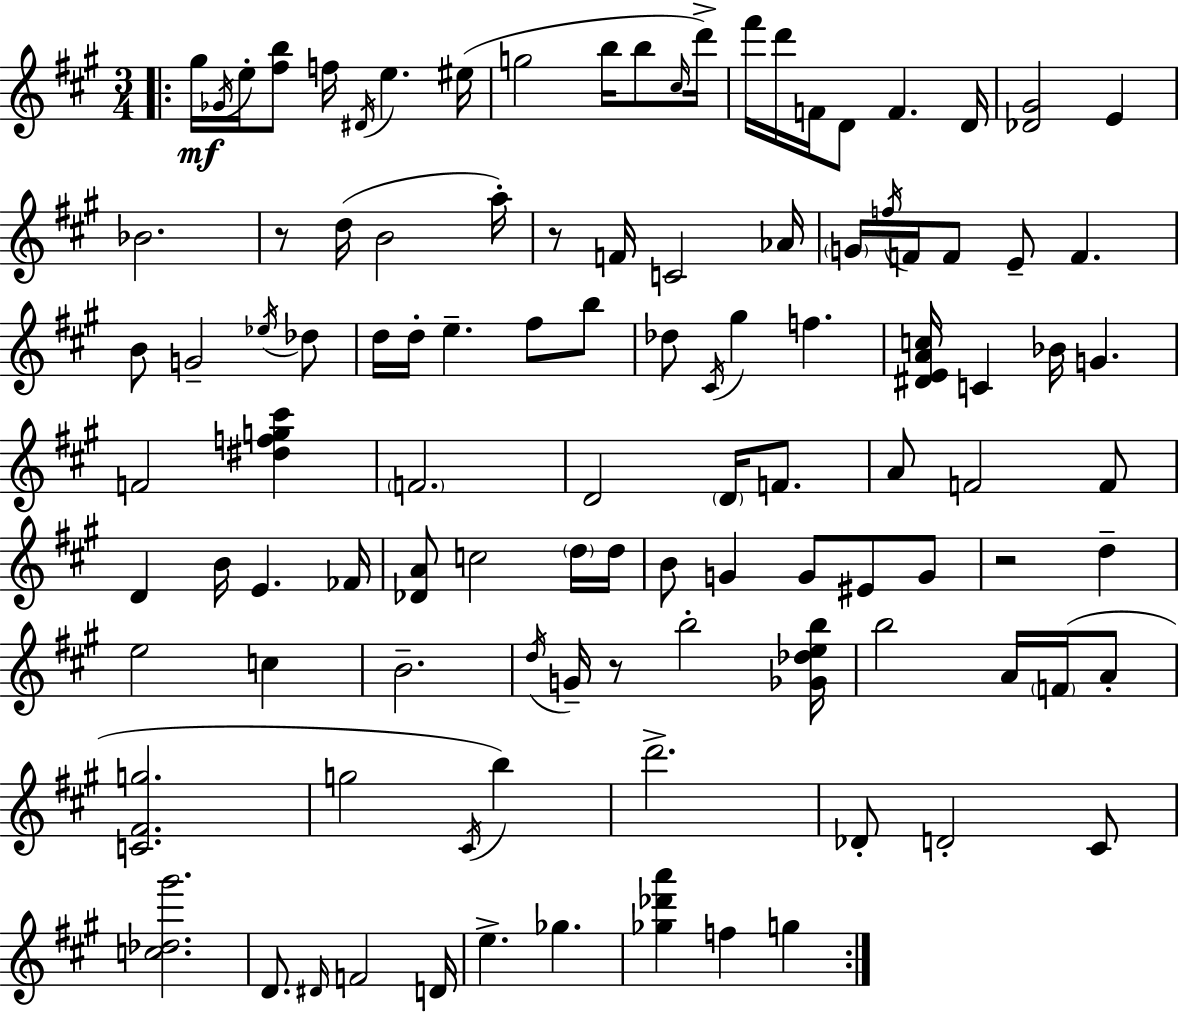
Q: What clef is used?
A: treble